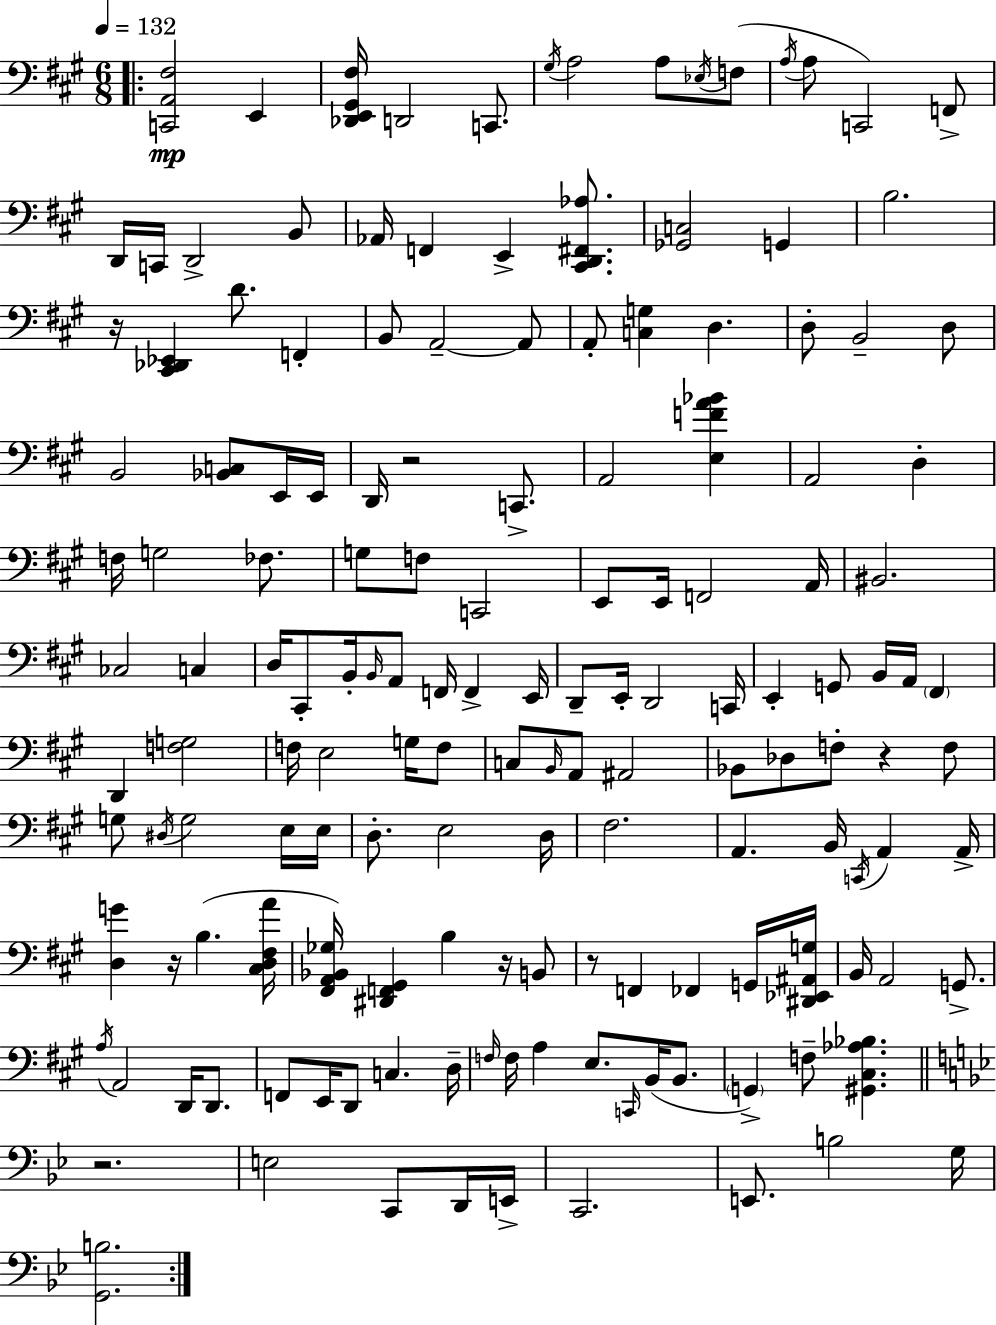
[C2,A2,F#3]/h E2/q [Db2,E2,G#2,F#3]/s D2/h C2/e. {G#3/s} A3/h A3/e {Eb3/s} F3/e {A3/s} A3/e C2/h F2/e D2/s C2/s D2/h B2/e Ab2/s F2/q E2/q [C#2,D2,F#2,Ab3]/e. [Gb2,C3]/h G2/q B3/h. R/s [C#2,Db2,Eb2]/q D4/e. F2/q B2/e A2/h A2/e A2/e [C3,G3]/q D3/q. D3/e B2/h D3/e B2/h [Bb2,C3]/e E2/s E2/s D2/s R/h C2/e. A2/h [E3,F4,A4,Bb4]/q A2/h D3/q F3/s G3/h Fb3/e. G3/e F3/e C2/h E2/e E2/s F2/h A2/s B#2/h. Cb3/h C3/q D3/s C#2/e B2/s {B2/s} A2/e F2/s F2/q E2/s D2/e E2/s D2/h C2/s E2/q G2/e B2/s A2/s F#2/q D2/q [F3,G3]/h F3/s E3/h G3/s F3/e C3/e {B2/s} A2/e A#2/h Bb2/e Db3/e F3/e R/q F3/e G3/e {D#3/s} G3/h E3/s E3/s D3/e. E3/h D3/s F#3/h. A2/q. B2/s {C2/s} A2/q A2/s [D3,G4]/q R/s B3/q. [C#3,D3,F#3,A4]/s [F#2,A2,Bb2,Gb3]/s [D#2,F2,G#2]/q B3/q R/s B2/e R/e F2/q Fb2/q G2/s [D#2,Eb2,A#2,G3]/s B2/s A2/h G2/e. {A3/s} A2/h D2/s D2/e. F2/e E2/s D2/e C3/q. D3/s {F3/s} F3/s A3/q E3/e. {C2/s} B2/s B2/e. G2/q F3/e [G#2,C#3,Ab3,Bb3]/q. R/h. E3/h C2/e D2/s E2/s C2/h. E2/e. B3/h G3/s [G2,B3]/h.